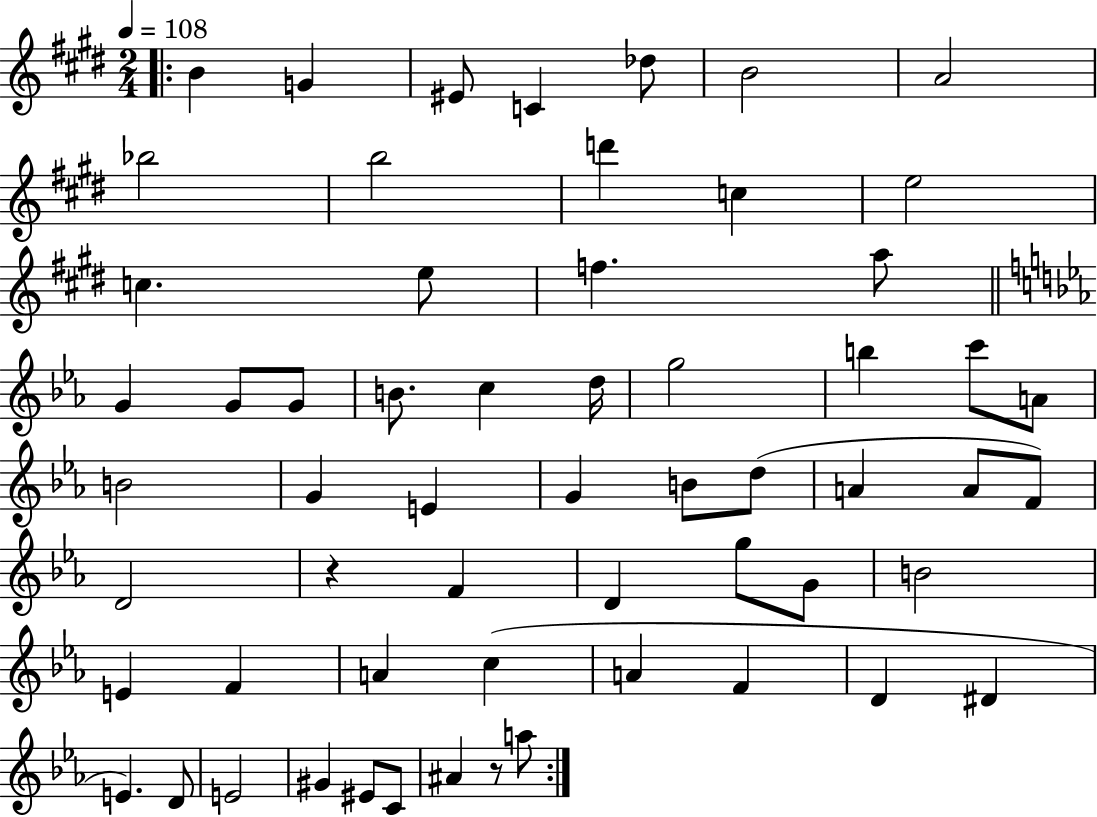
{
  \clef treble
  \numericTimeSignature
  \time 2/4
  \key e \major
  \tempo 4 = 108
  \repeat volta 2 { \bar ".|:" b'4 g'4 | eis'8 c'4 des''8 | b'2 | a'2 | \break bes''2 | b''2 | d'''4 c''4 | e''2 | \break c''4. e''8 | f''4. a''8 | \bar "||" \break \key c \minor g'4 g'8 g'8 | b'8. c''4 d''16 | g''2 | b''4 c'''8 a'8 | \break b'2 | g'4 e'4 | g'4 b'8 d''8( | a'4 a'8 f'8) | \break d'2 | r4 f'4 | d'4 g''8 g'8 | b'2 | \break e'4 f'4 | a'4 c''4( | a'4 f'4 | d'4 dis'4 | \break e'4.) d'8 | e'2 | gis'4 eis'8 c'8 | ais'4 r8 a''8 | \break }
}